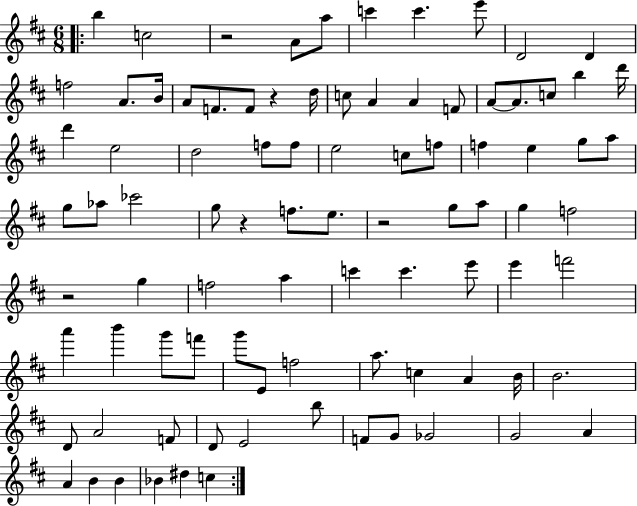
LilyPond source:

{
  \clef treble
  \numericTimeSignature
  \time 6/8
  \key d \major
  \repeat volta 2 { \bar ".|:" b''4 c''2 | r2 a'8 a''8 | c'''4 c'''4. e'''8 | d'2 d'4 | \break f''2 a'8. b'16 | a'8 f'8. f'8 r4 d''16 | c''8 a'4 a'4 f'8 | a'8~ a'8. c''8 b''4 d'''16 | \break d'''4 e''2 | d''2 f''8 f''8 | e''2 c''8 f''8 | f''4 e''4 g''8 a''8 | \break g''8 aes''8 ces'''2 | g''8 r4 f''8. e''8. | r2 g''8 a''8 | g''4 f''2 | \break r2 g''4 | f''2 a''4 | c'''4 c'''4. e'''8 | e'''4 f'''2 | \break a'''4 b'''4 g'''8 f'''8 | g'''8 e'8 f''2 | a''8. c''4 a'4 b'16 | b'2. | \break d'8 a'2 f'8 | d'8 e'2 b''8 | f'8 g'8 ges'2 | g'2 a'4 | \break a'4 b'4 b'4 | bes'4 dis''4 c''4 | }
}